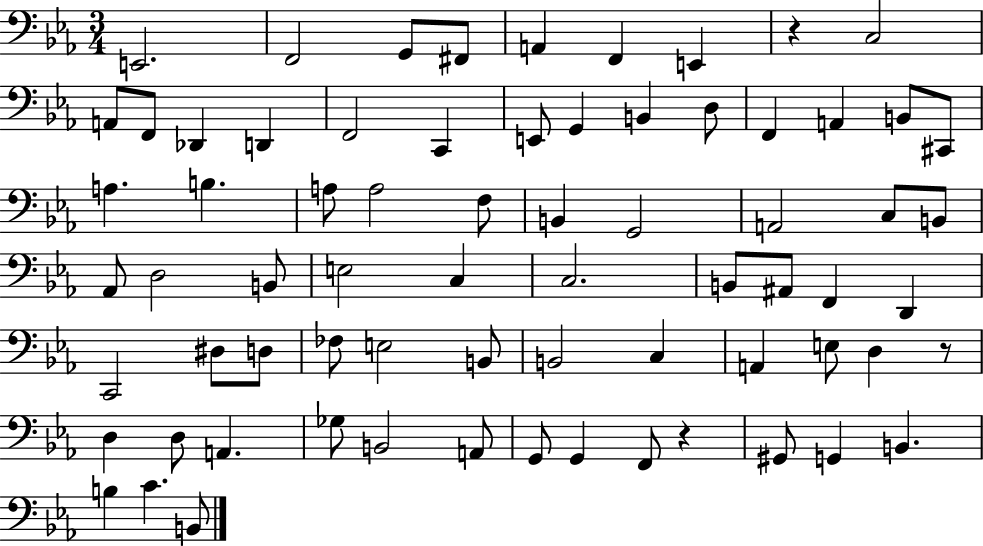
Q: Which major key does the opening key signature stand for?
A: Eb major